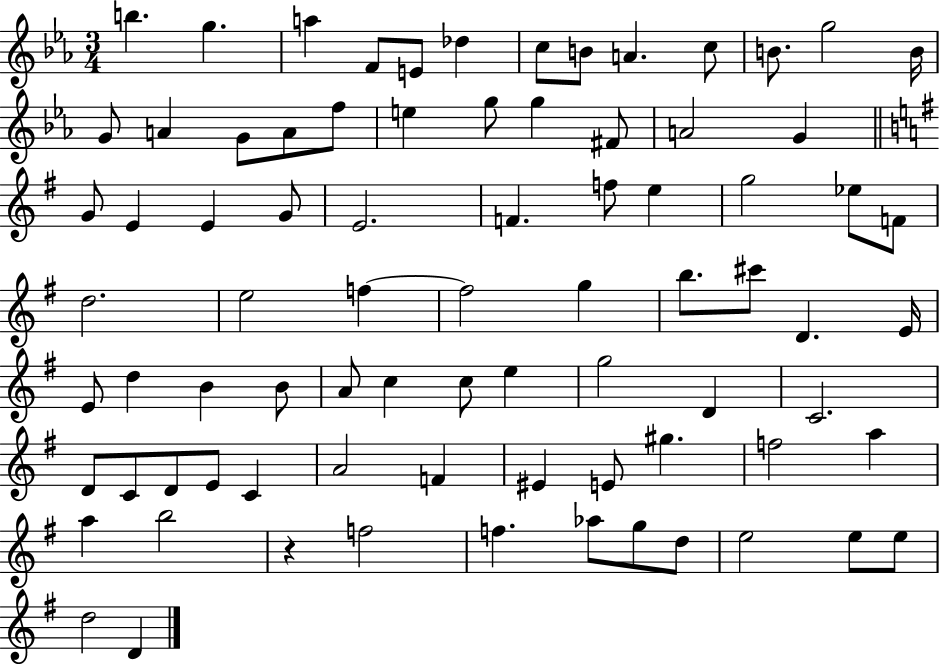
B5/q. G5/q. A5/q F4/e E4/e Db5/q C5/e B4/e A4/q. C5/e B4/e. G5/h B4/s G4/e A4/q G4/e A4/e F5/e E5/q G5/e G5/q F#4/e A4/h G4/q G4/e E4/q E4/q G4/e E4/h. F4/q. F5/e E5/q G5/h Eb5/e F4/e D5/h. E5/h F5/q F5/h G5/q B5/e. C#6/e D4/q. E4/s E4/e D5/q B4/q B4/e A4/e C5/q C5/e E5/q G5/h D4/q C4/h. D4/e C4/e D4/e E4/e C4/q A4/h F4/q E#4/q E4/e G#5/q. F5/h A5/q A5/q B5/h R/q F5/h F5/q. Ab5/e G5/e D5/e E5/h E5/e E5/e D5/h D4/q